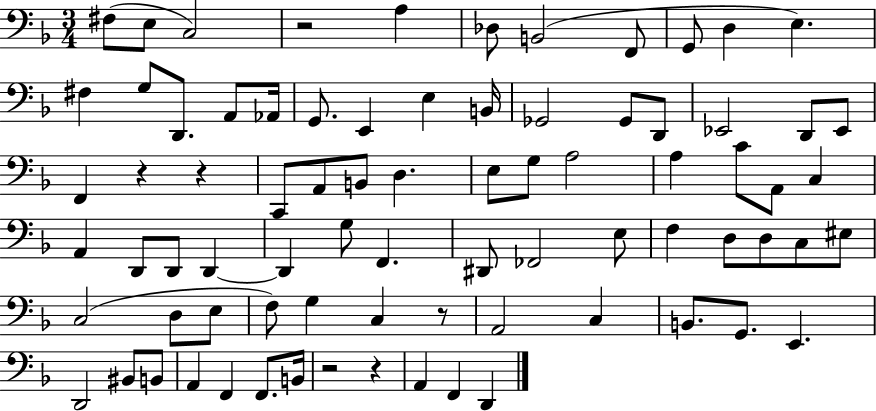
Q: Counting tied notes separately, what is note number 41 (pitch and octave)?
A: D2